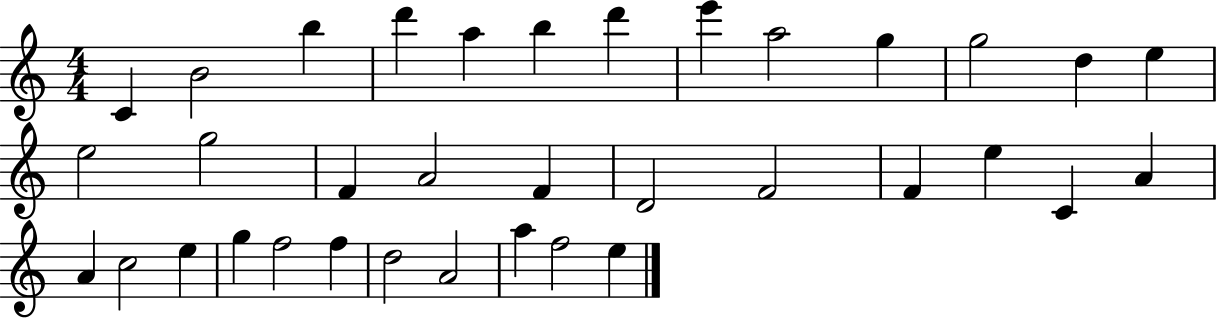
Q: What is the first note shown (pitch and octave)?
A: C4